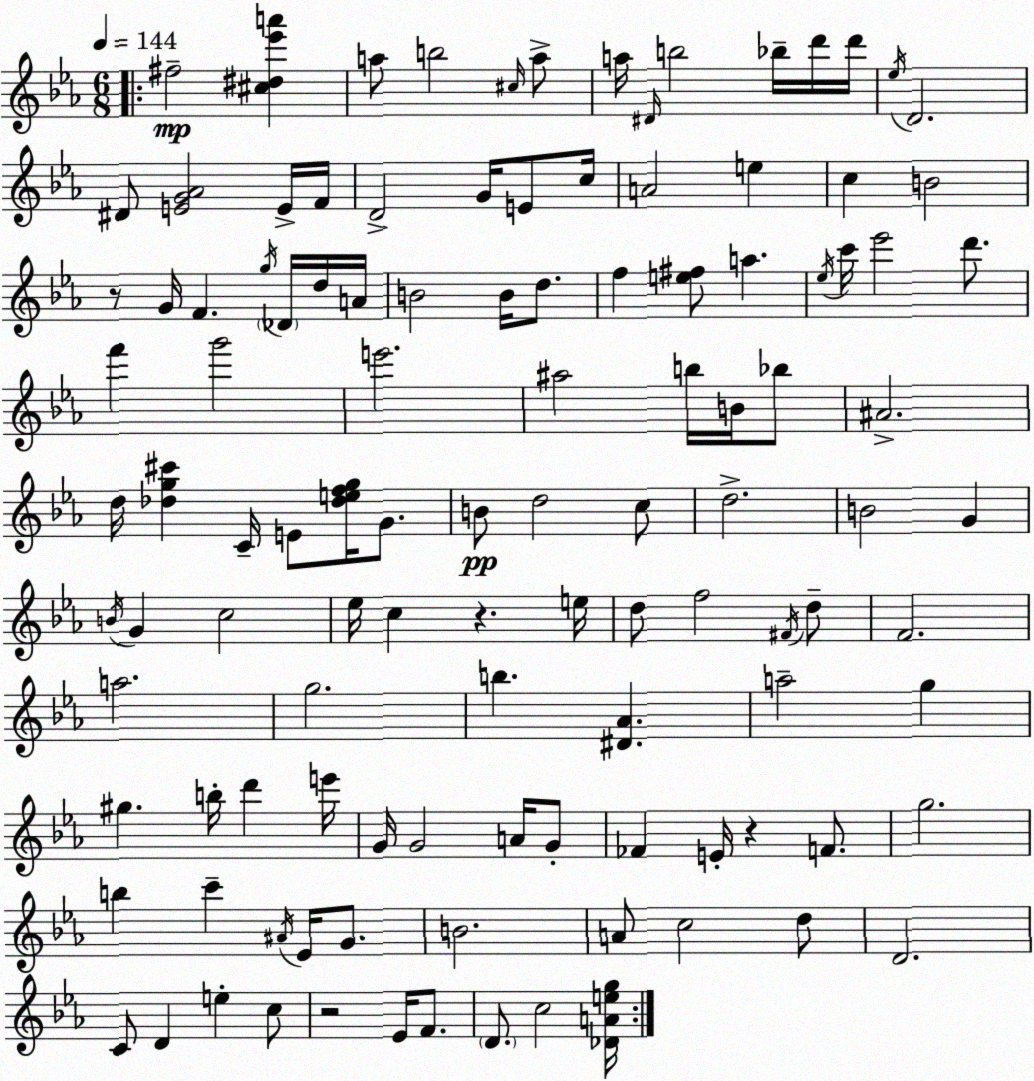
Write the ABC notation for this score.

X:1
T:
M:6/8
L:1/8
Q:1/4=144
K:Cm
|: !mp!!tenuto!^f4 [^c^de'=a']2 | =a =b4 {^c/2} !accent!=a | =a/2 {^D/2} =b4 !tenuto!_b/2 =d'/2 =d'/2 | {/e/2} D6 |
^D [=EGA]4 !accent!=E/2 F/2 | !accent!D4 G/2 =E c/2 | =A4 =e2 | c2 =B4 |
z G/2 F3 {/g/2} _D/2 =d/2 =A/2 | =B4 =B/2 d3/2 | f2 [=e^f] =a3 | {/e/2} c'/2 e'4 d'3/2 |
f'2 g'4 | =e'6 | ^a4 =b/2 =B/2 _b | !accent!^A6 |
d/2 [_dg^c']2 !tenuto!=C/2 =E [_d=efg]/2 G3/2 | !pp!=B d4 c | !accent!d6 | =B4 G2 |
{/=B/2} G2 c4 | e/2 c2 z3 =e/2 | d f4 {/^F/2} !tenuto!d | F6 |
=a6 | g6 | =b3 [^DA]3 | !tenuto!=a4 g2 |
^g3 .=b/2 d'2 =e'/2 | G/2 G4 =A/2 .G | _F2 .=E/2 z2 =F3/2 | g6 |
=b2 !tenuto!c'2 {/^A/2} E/2 G3/2 | =B6 | =A c4 d | D6 |
C D2 .=e2 c | z4 E/2 F3/2 | D3/2 c4 [_D=A=eg]/2 :|